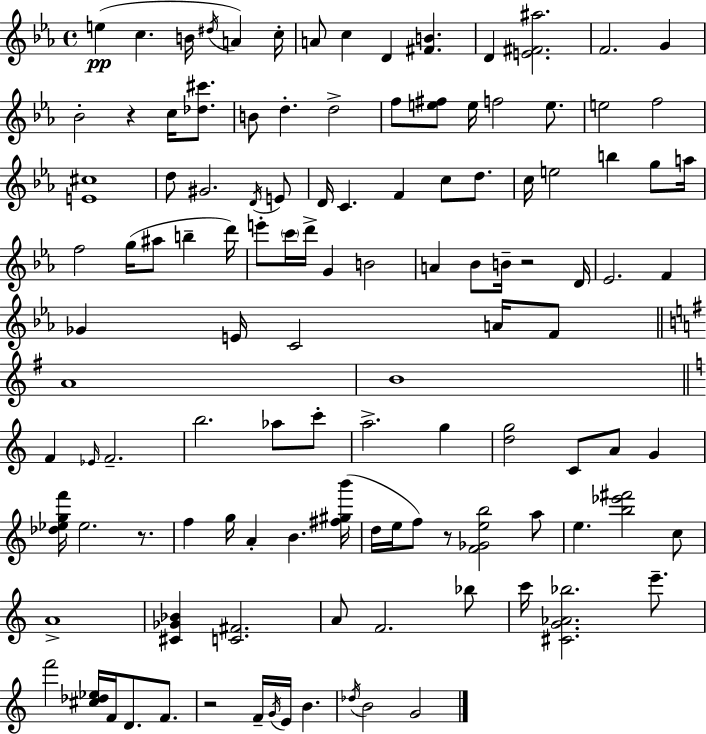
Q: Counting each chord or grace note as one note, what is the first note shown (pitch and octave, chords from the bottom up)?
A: E5